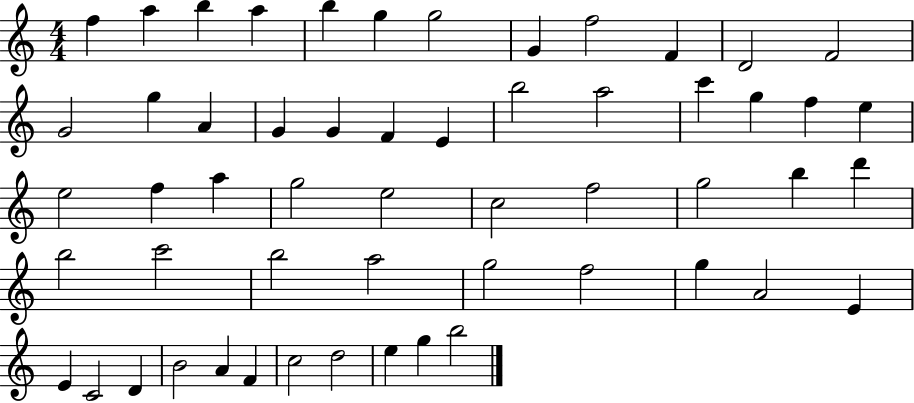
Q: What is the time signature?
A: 4/4